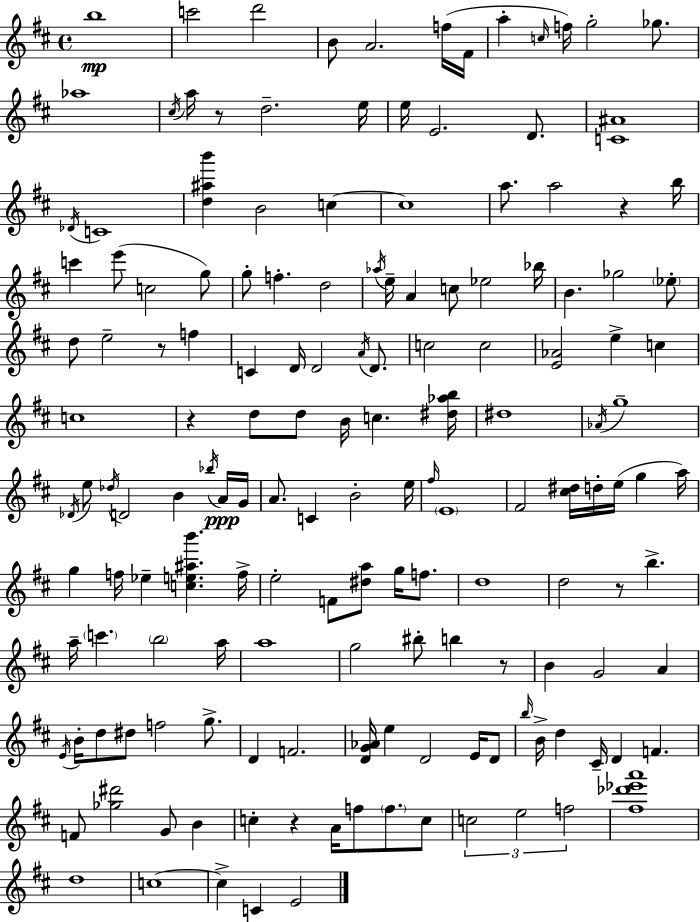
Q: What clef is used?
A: treble